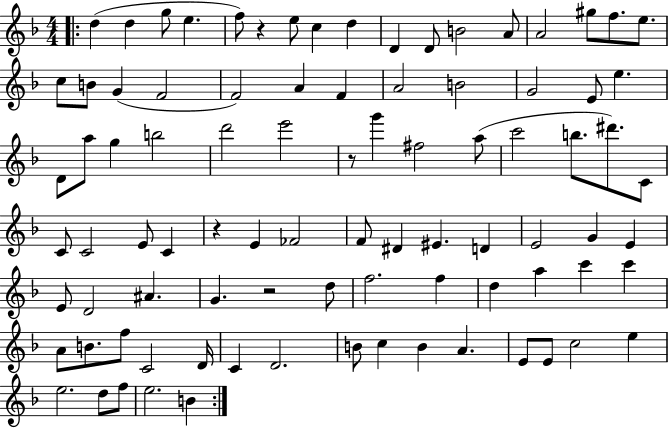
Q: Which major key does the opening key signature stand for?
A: F major